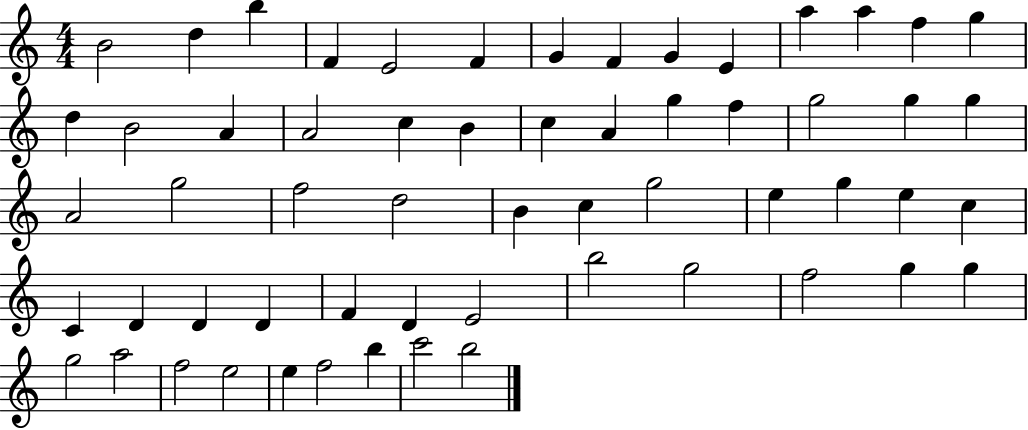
B4/h D5/q B5/q F4/q E4/h F4/q G4/q F4/q G4/q E4/q A5/q A5/q F5/q G5/q D5/q B4/h A4/q A4/h C5/q B4/q C5/q A4/q G5/q F5/q G5/h G5/q G5/q A4/h G5/h F5/h D5/h B4/q C5/q G5/h E5/q G5/q E5/q C5/q C4/q D4/q D4/q D4/q F4/q D4/q E4/h B5/h G5/h F5/h G5/q G5/q G5/h A5/h F5/h E5/h E5/q F5/h B5/q C6/h B5/h